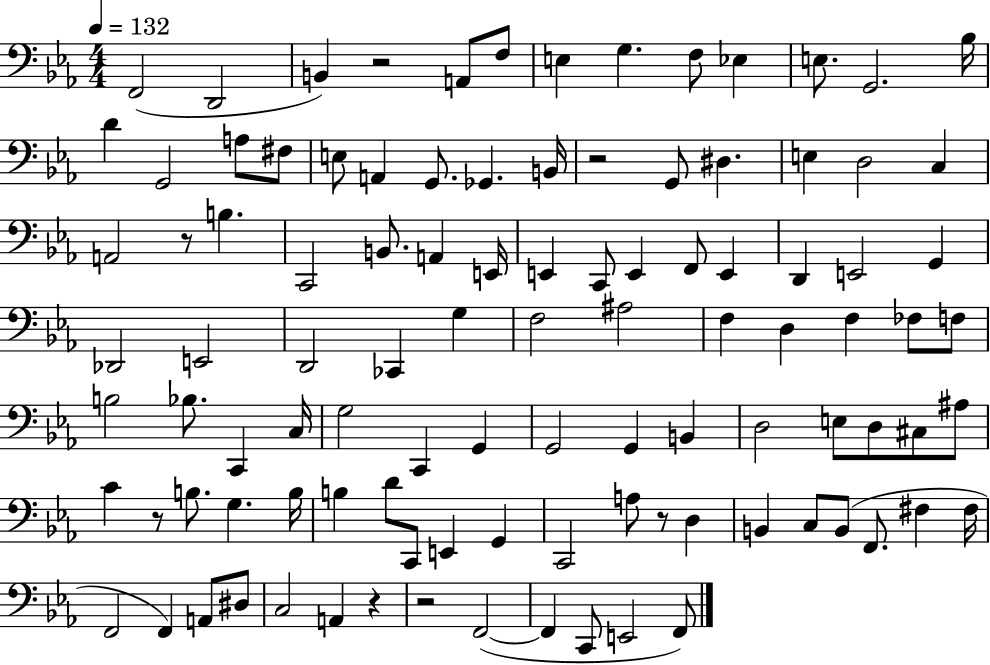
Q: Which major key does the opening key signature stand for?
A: Eb major